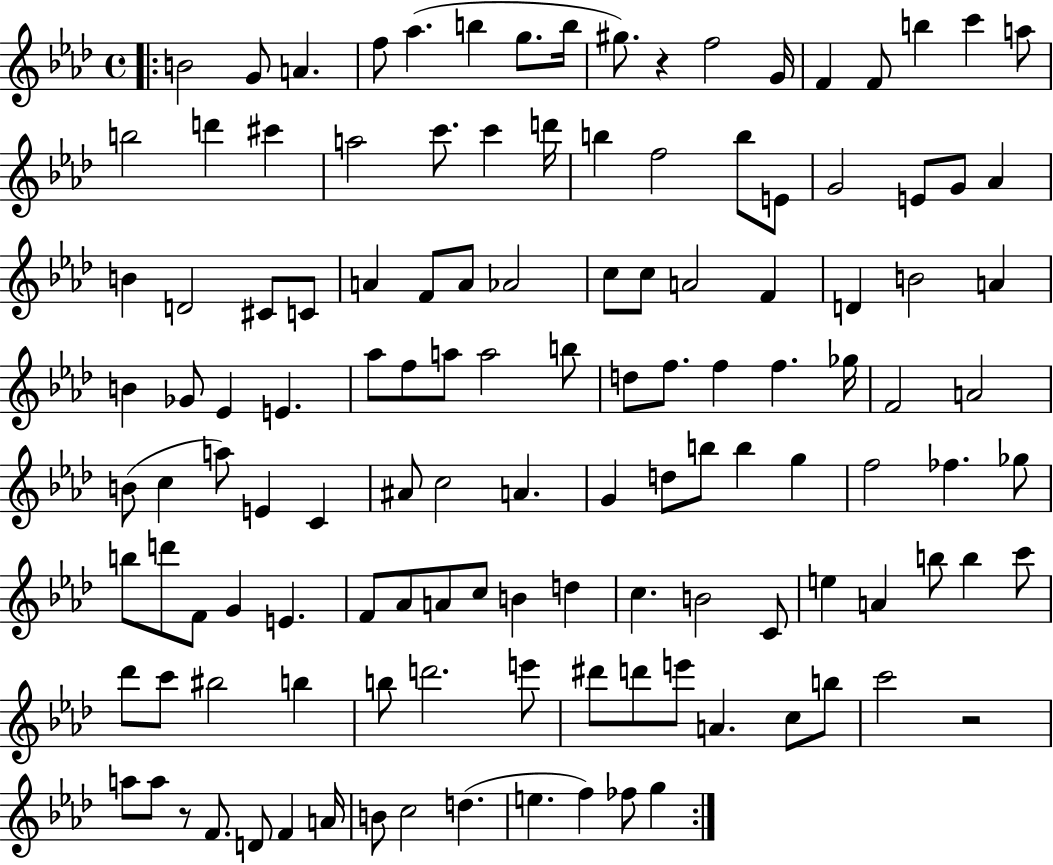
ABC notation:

X:1
T:
M:C
L:1/8
K:Ab
|: =B4 G =A3 | f (a3 =b2 g3/2 =b/2 | ^g3/2) z2 f4 =G/2 | F2 F =b2 c'2 =a |
=b4 =d'2 ^c'2 | =a4 c'3/2 c'2 =d'/2 | =b2 f4 =b =E | G4 =E G A2 |
=B2 =D4 ^C =C | =A2 F =A _A4 | c c =A4 F2 | =D2 =B4 =A2 |
=B2 _G E2 =E3 | a f =a =a4 =b | =d f3/2 f2 f3 _g/2 | F4 =A4 |
(=B c2 =a) =E2 C2 | ^A c4 =A3 | G2 =d =b =b2 g2 | f4 _f3 _g |
=b =d' F G2 =E3 | F A =A c =B2 =d2 | c3 =B4 C | =e2 =A2 =b =b2 c' |
d' c' ^b4 =b2 | =b =d'6 =e' | ^d' =d' =e' =A3 c =b | c'4 z4 |
=a =a z F3/2 =D F2 =A/2 | =B c4 (=d3 | =e3 f2) _f g2 :|